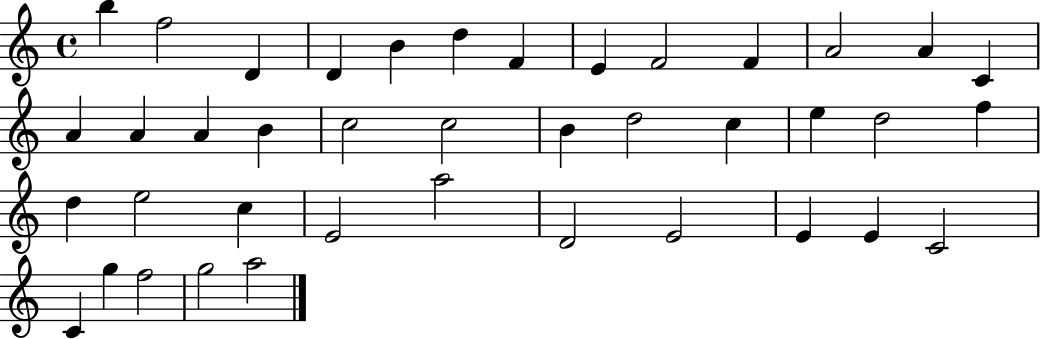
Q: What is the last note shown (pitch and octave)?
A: A5